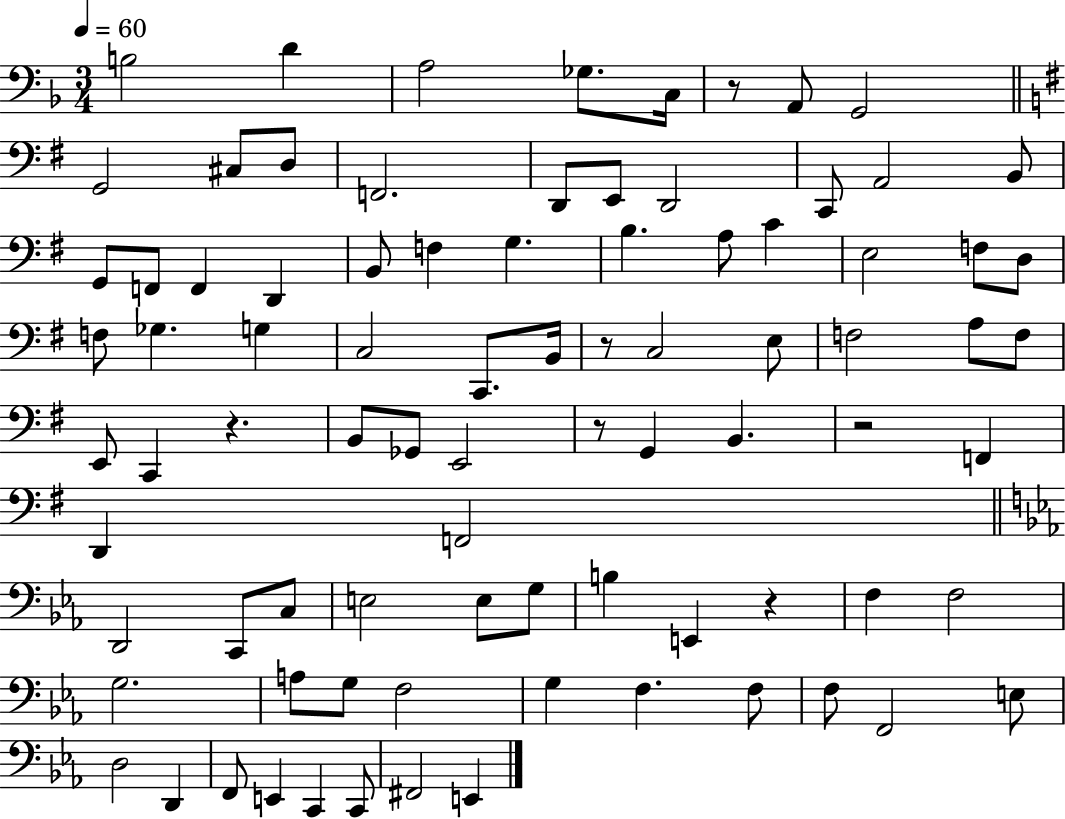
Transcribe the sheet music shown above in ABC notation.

X:1
T:
M:3/4
L:1/8
Q:1/4=60
K:F clef=bass
=B,4 D2 | A,4 _G,3/2 C,/2 | z A,, G,,4 ||
K:G clef=bass
G,,4 ^C, D, | =F,,6 | D,, E,, D,,4 | C,, A,,4 B,, |
G,, =F,, =F,,2 D,,2 | B,, =F,2 G,3 | B,3 A, C2 | E,4 =F, D, |
=F, _G,3 =G,2 | C,4 C,,3/2 B,,/2 | z C,4 E, | =F,4 A, =F, |
E,, C,,2 z3 | B,, _G,, E,,4 | z G,,2 B,,3 | z4 =F,,2 |
D,,2 =F,,4 ||
K:Cm clef=bass
D,,4 C,, C, | =E,4 =E, G, | =B,2 =E,,2 z2 | F,2 F,4 |
G,6 | =A, G, F,4 | G,2 F,3 F, | F, F,,4 =E, |
D,4 D,,2 | F,, =E,,2 C,,2 C,, | ^F,,4 =E,,2 |]